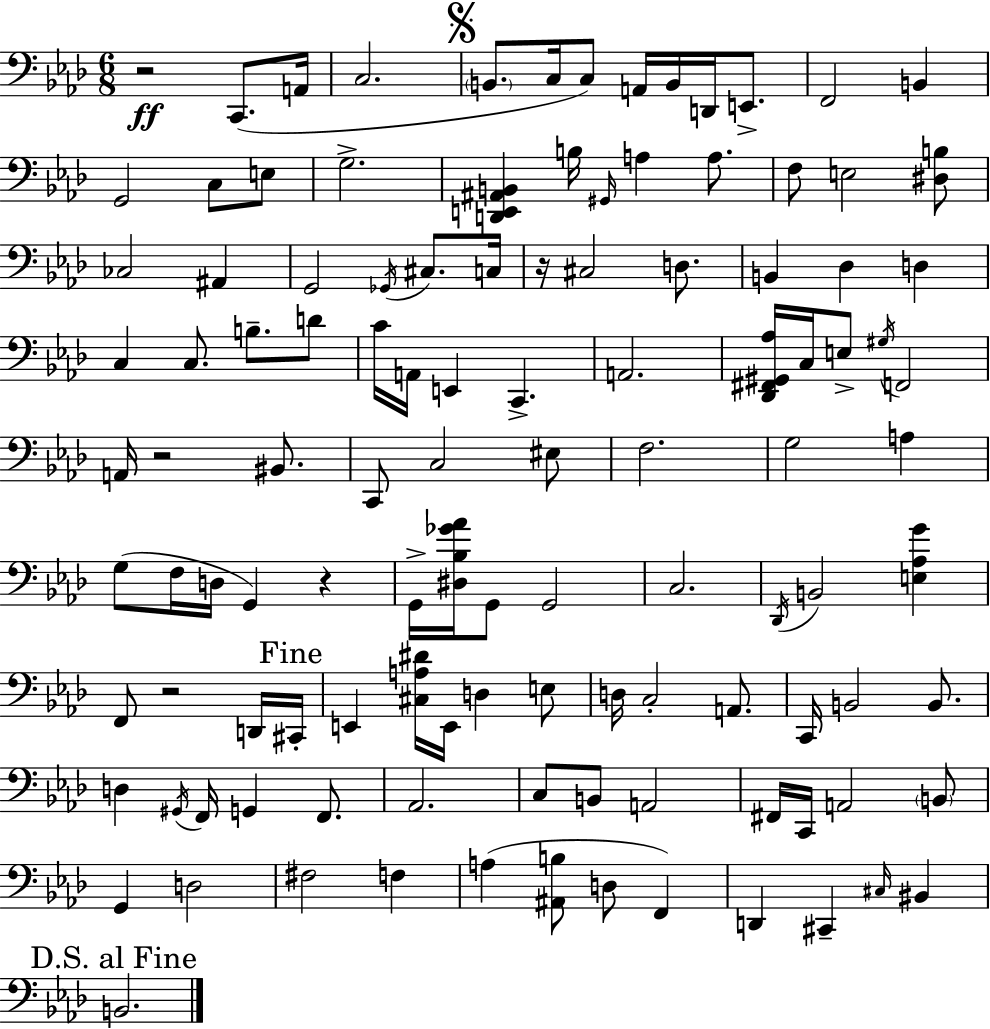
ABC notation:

X:1
T:
M:6/8
L:1/8
K:Fm clef=bass
!ff!z4 (C,,3/2 =A,,/2 | C,6 !segno!| =B,,3/2 C,/2 C,) =A,,/2 =B,,/2 =D,,/2 !accent!=E,,3/2 | F,,4 =B,,2 |
G,,4 C, =E, | !accent!G,6 | [=D,,=E,,^A,,=B,,]2 =B,/2 {^G,,/2} =A,2 =A,3/2 | F, =E,4 [^D,=B,] |
_C,4 ^A,,2 | G,,4 {/_G,,/2} ^C,3/2 =C,/2 | z/2 ^C,4 =D,3/2 | =B,,2 D,2 =D,2 |
C,2 C,3/2 !tenuto!=B,3/2 =D | C/2 =A,,/2 =E,,2 !accent!C,,3 | =A,,6 | [D,,^F,,^G,,A,]/2 C,/2 !accent!=E, {/^G,/2} =F,,4 |
=A,,/2 z4 ^B,,3/2 | C,, C,4 ^E, | F,6 | G,4 =A,2 |
(G, F,/2 =D,/2 G,,2) z2 | !accent!G,,/2 [^D,B,_GA]/2 =G,, =G,,4 | C,6 | {/D,,/2} =B,,4 [=E,A,G]2 |
F,, z4 =D,,/2 .^C,,/2 "^Fine"| =E,,2 [^C,=A,^D]/2 =E,,/2 =D,2 =E, | =D,/2 .C,4 =A,,3/2 | C,,/2 =B,,4 =B,,3/2 |
=D,2 {/^G,,/2} F,,/2 =G,,2 F,,3/2 | A,,6 | C, =B,, =A,,4 | ^F,,/2 C,,/2 =A,,4 =B,, |
G,,2 =D,4 | ^F,4 =F,2 | (=A,2 [^A,,=B,] =D, F,,2) | =D,,2 !tenuto!^C,,2 {^C,/2} ^B,,2 |
=B,,6 "^D.S. al Fine"|]